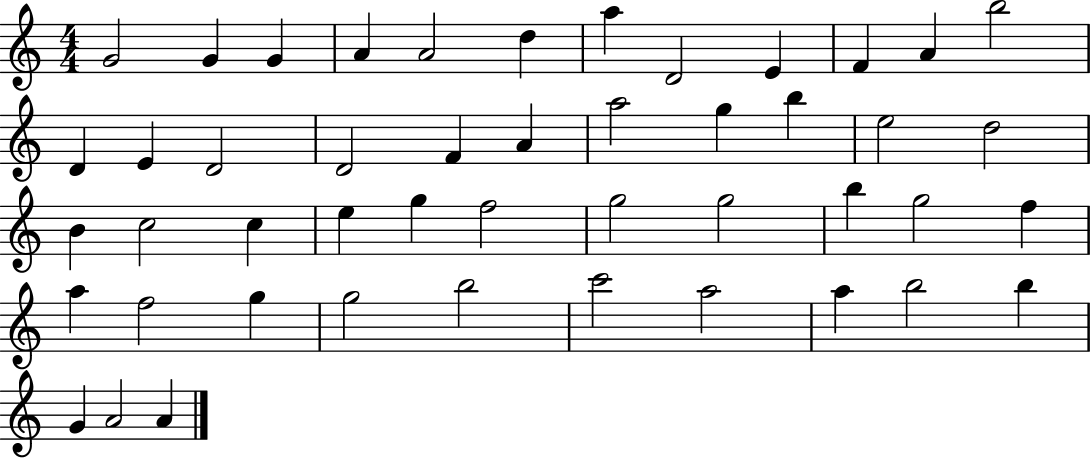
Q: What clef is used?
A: treble